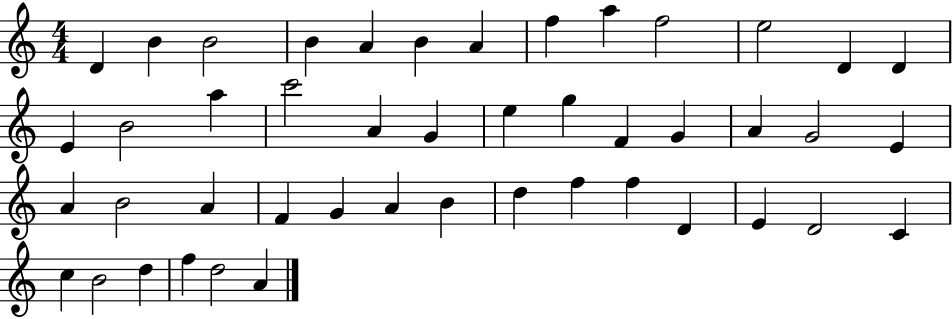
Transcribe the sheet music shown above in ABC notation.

X:1
T:
M:4/4
L:1/8
K:C
D2 B2 B4 | B2 A2 B2 A2 | f2 a2 f4 | e4 D2 D2 |
E2 B4 a2 | c'4 A2 G2 | e2 g2 F2 G2 | A2 G4 E2 |
A2 B4 A2 | F2 G2 A2 B2 | d2 f2 f2 D2 | E2 D4 C2 |
c2 B4 d2 | f2 d4 A2 |]